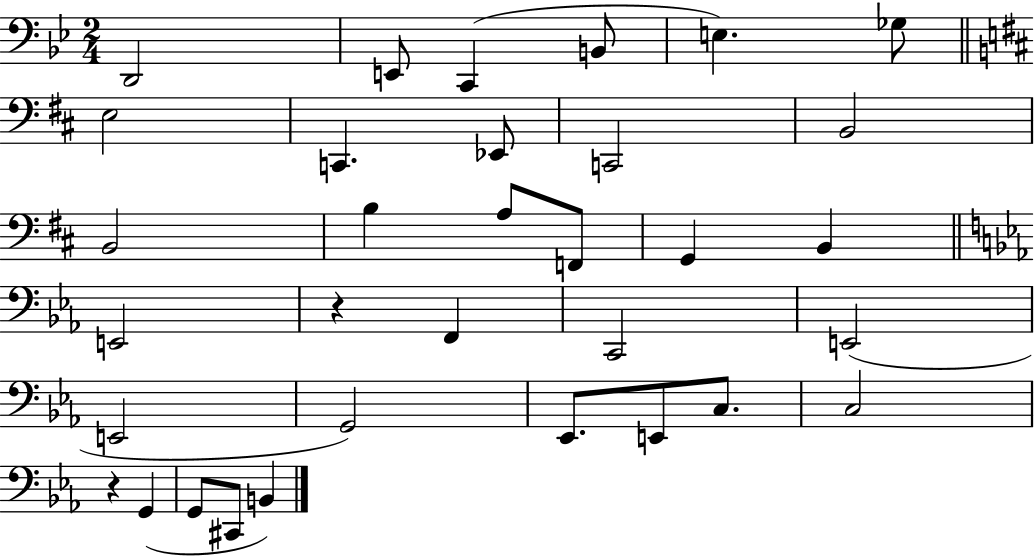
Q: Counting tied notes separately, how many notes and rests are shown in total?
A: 33